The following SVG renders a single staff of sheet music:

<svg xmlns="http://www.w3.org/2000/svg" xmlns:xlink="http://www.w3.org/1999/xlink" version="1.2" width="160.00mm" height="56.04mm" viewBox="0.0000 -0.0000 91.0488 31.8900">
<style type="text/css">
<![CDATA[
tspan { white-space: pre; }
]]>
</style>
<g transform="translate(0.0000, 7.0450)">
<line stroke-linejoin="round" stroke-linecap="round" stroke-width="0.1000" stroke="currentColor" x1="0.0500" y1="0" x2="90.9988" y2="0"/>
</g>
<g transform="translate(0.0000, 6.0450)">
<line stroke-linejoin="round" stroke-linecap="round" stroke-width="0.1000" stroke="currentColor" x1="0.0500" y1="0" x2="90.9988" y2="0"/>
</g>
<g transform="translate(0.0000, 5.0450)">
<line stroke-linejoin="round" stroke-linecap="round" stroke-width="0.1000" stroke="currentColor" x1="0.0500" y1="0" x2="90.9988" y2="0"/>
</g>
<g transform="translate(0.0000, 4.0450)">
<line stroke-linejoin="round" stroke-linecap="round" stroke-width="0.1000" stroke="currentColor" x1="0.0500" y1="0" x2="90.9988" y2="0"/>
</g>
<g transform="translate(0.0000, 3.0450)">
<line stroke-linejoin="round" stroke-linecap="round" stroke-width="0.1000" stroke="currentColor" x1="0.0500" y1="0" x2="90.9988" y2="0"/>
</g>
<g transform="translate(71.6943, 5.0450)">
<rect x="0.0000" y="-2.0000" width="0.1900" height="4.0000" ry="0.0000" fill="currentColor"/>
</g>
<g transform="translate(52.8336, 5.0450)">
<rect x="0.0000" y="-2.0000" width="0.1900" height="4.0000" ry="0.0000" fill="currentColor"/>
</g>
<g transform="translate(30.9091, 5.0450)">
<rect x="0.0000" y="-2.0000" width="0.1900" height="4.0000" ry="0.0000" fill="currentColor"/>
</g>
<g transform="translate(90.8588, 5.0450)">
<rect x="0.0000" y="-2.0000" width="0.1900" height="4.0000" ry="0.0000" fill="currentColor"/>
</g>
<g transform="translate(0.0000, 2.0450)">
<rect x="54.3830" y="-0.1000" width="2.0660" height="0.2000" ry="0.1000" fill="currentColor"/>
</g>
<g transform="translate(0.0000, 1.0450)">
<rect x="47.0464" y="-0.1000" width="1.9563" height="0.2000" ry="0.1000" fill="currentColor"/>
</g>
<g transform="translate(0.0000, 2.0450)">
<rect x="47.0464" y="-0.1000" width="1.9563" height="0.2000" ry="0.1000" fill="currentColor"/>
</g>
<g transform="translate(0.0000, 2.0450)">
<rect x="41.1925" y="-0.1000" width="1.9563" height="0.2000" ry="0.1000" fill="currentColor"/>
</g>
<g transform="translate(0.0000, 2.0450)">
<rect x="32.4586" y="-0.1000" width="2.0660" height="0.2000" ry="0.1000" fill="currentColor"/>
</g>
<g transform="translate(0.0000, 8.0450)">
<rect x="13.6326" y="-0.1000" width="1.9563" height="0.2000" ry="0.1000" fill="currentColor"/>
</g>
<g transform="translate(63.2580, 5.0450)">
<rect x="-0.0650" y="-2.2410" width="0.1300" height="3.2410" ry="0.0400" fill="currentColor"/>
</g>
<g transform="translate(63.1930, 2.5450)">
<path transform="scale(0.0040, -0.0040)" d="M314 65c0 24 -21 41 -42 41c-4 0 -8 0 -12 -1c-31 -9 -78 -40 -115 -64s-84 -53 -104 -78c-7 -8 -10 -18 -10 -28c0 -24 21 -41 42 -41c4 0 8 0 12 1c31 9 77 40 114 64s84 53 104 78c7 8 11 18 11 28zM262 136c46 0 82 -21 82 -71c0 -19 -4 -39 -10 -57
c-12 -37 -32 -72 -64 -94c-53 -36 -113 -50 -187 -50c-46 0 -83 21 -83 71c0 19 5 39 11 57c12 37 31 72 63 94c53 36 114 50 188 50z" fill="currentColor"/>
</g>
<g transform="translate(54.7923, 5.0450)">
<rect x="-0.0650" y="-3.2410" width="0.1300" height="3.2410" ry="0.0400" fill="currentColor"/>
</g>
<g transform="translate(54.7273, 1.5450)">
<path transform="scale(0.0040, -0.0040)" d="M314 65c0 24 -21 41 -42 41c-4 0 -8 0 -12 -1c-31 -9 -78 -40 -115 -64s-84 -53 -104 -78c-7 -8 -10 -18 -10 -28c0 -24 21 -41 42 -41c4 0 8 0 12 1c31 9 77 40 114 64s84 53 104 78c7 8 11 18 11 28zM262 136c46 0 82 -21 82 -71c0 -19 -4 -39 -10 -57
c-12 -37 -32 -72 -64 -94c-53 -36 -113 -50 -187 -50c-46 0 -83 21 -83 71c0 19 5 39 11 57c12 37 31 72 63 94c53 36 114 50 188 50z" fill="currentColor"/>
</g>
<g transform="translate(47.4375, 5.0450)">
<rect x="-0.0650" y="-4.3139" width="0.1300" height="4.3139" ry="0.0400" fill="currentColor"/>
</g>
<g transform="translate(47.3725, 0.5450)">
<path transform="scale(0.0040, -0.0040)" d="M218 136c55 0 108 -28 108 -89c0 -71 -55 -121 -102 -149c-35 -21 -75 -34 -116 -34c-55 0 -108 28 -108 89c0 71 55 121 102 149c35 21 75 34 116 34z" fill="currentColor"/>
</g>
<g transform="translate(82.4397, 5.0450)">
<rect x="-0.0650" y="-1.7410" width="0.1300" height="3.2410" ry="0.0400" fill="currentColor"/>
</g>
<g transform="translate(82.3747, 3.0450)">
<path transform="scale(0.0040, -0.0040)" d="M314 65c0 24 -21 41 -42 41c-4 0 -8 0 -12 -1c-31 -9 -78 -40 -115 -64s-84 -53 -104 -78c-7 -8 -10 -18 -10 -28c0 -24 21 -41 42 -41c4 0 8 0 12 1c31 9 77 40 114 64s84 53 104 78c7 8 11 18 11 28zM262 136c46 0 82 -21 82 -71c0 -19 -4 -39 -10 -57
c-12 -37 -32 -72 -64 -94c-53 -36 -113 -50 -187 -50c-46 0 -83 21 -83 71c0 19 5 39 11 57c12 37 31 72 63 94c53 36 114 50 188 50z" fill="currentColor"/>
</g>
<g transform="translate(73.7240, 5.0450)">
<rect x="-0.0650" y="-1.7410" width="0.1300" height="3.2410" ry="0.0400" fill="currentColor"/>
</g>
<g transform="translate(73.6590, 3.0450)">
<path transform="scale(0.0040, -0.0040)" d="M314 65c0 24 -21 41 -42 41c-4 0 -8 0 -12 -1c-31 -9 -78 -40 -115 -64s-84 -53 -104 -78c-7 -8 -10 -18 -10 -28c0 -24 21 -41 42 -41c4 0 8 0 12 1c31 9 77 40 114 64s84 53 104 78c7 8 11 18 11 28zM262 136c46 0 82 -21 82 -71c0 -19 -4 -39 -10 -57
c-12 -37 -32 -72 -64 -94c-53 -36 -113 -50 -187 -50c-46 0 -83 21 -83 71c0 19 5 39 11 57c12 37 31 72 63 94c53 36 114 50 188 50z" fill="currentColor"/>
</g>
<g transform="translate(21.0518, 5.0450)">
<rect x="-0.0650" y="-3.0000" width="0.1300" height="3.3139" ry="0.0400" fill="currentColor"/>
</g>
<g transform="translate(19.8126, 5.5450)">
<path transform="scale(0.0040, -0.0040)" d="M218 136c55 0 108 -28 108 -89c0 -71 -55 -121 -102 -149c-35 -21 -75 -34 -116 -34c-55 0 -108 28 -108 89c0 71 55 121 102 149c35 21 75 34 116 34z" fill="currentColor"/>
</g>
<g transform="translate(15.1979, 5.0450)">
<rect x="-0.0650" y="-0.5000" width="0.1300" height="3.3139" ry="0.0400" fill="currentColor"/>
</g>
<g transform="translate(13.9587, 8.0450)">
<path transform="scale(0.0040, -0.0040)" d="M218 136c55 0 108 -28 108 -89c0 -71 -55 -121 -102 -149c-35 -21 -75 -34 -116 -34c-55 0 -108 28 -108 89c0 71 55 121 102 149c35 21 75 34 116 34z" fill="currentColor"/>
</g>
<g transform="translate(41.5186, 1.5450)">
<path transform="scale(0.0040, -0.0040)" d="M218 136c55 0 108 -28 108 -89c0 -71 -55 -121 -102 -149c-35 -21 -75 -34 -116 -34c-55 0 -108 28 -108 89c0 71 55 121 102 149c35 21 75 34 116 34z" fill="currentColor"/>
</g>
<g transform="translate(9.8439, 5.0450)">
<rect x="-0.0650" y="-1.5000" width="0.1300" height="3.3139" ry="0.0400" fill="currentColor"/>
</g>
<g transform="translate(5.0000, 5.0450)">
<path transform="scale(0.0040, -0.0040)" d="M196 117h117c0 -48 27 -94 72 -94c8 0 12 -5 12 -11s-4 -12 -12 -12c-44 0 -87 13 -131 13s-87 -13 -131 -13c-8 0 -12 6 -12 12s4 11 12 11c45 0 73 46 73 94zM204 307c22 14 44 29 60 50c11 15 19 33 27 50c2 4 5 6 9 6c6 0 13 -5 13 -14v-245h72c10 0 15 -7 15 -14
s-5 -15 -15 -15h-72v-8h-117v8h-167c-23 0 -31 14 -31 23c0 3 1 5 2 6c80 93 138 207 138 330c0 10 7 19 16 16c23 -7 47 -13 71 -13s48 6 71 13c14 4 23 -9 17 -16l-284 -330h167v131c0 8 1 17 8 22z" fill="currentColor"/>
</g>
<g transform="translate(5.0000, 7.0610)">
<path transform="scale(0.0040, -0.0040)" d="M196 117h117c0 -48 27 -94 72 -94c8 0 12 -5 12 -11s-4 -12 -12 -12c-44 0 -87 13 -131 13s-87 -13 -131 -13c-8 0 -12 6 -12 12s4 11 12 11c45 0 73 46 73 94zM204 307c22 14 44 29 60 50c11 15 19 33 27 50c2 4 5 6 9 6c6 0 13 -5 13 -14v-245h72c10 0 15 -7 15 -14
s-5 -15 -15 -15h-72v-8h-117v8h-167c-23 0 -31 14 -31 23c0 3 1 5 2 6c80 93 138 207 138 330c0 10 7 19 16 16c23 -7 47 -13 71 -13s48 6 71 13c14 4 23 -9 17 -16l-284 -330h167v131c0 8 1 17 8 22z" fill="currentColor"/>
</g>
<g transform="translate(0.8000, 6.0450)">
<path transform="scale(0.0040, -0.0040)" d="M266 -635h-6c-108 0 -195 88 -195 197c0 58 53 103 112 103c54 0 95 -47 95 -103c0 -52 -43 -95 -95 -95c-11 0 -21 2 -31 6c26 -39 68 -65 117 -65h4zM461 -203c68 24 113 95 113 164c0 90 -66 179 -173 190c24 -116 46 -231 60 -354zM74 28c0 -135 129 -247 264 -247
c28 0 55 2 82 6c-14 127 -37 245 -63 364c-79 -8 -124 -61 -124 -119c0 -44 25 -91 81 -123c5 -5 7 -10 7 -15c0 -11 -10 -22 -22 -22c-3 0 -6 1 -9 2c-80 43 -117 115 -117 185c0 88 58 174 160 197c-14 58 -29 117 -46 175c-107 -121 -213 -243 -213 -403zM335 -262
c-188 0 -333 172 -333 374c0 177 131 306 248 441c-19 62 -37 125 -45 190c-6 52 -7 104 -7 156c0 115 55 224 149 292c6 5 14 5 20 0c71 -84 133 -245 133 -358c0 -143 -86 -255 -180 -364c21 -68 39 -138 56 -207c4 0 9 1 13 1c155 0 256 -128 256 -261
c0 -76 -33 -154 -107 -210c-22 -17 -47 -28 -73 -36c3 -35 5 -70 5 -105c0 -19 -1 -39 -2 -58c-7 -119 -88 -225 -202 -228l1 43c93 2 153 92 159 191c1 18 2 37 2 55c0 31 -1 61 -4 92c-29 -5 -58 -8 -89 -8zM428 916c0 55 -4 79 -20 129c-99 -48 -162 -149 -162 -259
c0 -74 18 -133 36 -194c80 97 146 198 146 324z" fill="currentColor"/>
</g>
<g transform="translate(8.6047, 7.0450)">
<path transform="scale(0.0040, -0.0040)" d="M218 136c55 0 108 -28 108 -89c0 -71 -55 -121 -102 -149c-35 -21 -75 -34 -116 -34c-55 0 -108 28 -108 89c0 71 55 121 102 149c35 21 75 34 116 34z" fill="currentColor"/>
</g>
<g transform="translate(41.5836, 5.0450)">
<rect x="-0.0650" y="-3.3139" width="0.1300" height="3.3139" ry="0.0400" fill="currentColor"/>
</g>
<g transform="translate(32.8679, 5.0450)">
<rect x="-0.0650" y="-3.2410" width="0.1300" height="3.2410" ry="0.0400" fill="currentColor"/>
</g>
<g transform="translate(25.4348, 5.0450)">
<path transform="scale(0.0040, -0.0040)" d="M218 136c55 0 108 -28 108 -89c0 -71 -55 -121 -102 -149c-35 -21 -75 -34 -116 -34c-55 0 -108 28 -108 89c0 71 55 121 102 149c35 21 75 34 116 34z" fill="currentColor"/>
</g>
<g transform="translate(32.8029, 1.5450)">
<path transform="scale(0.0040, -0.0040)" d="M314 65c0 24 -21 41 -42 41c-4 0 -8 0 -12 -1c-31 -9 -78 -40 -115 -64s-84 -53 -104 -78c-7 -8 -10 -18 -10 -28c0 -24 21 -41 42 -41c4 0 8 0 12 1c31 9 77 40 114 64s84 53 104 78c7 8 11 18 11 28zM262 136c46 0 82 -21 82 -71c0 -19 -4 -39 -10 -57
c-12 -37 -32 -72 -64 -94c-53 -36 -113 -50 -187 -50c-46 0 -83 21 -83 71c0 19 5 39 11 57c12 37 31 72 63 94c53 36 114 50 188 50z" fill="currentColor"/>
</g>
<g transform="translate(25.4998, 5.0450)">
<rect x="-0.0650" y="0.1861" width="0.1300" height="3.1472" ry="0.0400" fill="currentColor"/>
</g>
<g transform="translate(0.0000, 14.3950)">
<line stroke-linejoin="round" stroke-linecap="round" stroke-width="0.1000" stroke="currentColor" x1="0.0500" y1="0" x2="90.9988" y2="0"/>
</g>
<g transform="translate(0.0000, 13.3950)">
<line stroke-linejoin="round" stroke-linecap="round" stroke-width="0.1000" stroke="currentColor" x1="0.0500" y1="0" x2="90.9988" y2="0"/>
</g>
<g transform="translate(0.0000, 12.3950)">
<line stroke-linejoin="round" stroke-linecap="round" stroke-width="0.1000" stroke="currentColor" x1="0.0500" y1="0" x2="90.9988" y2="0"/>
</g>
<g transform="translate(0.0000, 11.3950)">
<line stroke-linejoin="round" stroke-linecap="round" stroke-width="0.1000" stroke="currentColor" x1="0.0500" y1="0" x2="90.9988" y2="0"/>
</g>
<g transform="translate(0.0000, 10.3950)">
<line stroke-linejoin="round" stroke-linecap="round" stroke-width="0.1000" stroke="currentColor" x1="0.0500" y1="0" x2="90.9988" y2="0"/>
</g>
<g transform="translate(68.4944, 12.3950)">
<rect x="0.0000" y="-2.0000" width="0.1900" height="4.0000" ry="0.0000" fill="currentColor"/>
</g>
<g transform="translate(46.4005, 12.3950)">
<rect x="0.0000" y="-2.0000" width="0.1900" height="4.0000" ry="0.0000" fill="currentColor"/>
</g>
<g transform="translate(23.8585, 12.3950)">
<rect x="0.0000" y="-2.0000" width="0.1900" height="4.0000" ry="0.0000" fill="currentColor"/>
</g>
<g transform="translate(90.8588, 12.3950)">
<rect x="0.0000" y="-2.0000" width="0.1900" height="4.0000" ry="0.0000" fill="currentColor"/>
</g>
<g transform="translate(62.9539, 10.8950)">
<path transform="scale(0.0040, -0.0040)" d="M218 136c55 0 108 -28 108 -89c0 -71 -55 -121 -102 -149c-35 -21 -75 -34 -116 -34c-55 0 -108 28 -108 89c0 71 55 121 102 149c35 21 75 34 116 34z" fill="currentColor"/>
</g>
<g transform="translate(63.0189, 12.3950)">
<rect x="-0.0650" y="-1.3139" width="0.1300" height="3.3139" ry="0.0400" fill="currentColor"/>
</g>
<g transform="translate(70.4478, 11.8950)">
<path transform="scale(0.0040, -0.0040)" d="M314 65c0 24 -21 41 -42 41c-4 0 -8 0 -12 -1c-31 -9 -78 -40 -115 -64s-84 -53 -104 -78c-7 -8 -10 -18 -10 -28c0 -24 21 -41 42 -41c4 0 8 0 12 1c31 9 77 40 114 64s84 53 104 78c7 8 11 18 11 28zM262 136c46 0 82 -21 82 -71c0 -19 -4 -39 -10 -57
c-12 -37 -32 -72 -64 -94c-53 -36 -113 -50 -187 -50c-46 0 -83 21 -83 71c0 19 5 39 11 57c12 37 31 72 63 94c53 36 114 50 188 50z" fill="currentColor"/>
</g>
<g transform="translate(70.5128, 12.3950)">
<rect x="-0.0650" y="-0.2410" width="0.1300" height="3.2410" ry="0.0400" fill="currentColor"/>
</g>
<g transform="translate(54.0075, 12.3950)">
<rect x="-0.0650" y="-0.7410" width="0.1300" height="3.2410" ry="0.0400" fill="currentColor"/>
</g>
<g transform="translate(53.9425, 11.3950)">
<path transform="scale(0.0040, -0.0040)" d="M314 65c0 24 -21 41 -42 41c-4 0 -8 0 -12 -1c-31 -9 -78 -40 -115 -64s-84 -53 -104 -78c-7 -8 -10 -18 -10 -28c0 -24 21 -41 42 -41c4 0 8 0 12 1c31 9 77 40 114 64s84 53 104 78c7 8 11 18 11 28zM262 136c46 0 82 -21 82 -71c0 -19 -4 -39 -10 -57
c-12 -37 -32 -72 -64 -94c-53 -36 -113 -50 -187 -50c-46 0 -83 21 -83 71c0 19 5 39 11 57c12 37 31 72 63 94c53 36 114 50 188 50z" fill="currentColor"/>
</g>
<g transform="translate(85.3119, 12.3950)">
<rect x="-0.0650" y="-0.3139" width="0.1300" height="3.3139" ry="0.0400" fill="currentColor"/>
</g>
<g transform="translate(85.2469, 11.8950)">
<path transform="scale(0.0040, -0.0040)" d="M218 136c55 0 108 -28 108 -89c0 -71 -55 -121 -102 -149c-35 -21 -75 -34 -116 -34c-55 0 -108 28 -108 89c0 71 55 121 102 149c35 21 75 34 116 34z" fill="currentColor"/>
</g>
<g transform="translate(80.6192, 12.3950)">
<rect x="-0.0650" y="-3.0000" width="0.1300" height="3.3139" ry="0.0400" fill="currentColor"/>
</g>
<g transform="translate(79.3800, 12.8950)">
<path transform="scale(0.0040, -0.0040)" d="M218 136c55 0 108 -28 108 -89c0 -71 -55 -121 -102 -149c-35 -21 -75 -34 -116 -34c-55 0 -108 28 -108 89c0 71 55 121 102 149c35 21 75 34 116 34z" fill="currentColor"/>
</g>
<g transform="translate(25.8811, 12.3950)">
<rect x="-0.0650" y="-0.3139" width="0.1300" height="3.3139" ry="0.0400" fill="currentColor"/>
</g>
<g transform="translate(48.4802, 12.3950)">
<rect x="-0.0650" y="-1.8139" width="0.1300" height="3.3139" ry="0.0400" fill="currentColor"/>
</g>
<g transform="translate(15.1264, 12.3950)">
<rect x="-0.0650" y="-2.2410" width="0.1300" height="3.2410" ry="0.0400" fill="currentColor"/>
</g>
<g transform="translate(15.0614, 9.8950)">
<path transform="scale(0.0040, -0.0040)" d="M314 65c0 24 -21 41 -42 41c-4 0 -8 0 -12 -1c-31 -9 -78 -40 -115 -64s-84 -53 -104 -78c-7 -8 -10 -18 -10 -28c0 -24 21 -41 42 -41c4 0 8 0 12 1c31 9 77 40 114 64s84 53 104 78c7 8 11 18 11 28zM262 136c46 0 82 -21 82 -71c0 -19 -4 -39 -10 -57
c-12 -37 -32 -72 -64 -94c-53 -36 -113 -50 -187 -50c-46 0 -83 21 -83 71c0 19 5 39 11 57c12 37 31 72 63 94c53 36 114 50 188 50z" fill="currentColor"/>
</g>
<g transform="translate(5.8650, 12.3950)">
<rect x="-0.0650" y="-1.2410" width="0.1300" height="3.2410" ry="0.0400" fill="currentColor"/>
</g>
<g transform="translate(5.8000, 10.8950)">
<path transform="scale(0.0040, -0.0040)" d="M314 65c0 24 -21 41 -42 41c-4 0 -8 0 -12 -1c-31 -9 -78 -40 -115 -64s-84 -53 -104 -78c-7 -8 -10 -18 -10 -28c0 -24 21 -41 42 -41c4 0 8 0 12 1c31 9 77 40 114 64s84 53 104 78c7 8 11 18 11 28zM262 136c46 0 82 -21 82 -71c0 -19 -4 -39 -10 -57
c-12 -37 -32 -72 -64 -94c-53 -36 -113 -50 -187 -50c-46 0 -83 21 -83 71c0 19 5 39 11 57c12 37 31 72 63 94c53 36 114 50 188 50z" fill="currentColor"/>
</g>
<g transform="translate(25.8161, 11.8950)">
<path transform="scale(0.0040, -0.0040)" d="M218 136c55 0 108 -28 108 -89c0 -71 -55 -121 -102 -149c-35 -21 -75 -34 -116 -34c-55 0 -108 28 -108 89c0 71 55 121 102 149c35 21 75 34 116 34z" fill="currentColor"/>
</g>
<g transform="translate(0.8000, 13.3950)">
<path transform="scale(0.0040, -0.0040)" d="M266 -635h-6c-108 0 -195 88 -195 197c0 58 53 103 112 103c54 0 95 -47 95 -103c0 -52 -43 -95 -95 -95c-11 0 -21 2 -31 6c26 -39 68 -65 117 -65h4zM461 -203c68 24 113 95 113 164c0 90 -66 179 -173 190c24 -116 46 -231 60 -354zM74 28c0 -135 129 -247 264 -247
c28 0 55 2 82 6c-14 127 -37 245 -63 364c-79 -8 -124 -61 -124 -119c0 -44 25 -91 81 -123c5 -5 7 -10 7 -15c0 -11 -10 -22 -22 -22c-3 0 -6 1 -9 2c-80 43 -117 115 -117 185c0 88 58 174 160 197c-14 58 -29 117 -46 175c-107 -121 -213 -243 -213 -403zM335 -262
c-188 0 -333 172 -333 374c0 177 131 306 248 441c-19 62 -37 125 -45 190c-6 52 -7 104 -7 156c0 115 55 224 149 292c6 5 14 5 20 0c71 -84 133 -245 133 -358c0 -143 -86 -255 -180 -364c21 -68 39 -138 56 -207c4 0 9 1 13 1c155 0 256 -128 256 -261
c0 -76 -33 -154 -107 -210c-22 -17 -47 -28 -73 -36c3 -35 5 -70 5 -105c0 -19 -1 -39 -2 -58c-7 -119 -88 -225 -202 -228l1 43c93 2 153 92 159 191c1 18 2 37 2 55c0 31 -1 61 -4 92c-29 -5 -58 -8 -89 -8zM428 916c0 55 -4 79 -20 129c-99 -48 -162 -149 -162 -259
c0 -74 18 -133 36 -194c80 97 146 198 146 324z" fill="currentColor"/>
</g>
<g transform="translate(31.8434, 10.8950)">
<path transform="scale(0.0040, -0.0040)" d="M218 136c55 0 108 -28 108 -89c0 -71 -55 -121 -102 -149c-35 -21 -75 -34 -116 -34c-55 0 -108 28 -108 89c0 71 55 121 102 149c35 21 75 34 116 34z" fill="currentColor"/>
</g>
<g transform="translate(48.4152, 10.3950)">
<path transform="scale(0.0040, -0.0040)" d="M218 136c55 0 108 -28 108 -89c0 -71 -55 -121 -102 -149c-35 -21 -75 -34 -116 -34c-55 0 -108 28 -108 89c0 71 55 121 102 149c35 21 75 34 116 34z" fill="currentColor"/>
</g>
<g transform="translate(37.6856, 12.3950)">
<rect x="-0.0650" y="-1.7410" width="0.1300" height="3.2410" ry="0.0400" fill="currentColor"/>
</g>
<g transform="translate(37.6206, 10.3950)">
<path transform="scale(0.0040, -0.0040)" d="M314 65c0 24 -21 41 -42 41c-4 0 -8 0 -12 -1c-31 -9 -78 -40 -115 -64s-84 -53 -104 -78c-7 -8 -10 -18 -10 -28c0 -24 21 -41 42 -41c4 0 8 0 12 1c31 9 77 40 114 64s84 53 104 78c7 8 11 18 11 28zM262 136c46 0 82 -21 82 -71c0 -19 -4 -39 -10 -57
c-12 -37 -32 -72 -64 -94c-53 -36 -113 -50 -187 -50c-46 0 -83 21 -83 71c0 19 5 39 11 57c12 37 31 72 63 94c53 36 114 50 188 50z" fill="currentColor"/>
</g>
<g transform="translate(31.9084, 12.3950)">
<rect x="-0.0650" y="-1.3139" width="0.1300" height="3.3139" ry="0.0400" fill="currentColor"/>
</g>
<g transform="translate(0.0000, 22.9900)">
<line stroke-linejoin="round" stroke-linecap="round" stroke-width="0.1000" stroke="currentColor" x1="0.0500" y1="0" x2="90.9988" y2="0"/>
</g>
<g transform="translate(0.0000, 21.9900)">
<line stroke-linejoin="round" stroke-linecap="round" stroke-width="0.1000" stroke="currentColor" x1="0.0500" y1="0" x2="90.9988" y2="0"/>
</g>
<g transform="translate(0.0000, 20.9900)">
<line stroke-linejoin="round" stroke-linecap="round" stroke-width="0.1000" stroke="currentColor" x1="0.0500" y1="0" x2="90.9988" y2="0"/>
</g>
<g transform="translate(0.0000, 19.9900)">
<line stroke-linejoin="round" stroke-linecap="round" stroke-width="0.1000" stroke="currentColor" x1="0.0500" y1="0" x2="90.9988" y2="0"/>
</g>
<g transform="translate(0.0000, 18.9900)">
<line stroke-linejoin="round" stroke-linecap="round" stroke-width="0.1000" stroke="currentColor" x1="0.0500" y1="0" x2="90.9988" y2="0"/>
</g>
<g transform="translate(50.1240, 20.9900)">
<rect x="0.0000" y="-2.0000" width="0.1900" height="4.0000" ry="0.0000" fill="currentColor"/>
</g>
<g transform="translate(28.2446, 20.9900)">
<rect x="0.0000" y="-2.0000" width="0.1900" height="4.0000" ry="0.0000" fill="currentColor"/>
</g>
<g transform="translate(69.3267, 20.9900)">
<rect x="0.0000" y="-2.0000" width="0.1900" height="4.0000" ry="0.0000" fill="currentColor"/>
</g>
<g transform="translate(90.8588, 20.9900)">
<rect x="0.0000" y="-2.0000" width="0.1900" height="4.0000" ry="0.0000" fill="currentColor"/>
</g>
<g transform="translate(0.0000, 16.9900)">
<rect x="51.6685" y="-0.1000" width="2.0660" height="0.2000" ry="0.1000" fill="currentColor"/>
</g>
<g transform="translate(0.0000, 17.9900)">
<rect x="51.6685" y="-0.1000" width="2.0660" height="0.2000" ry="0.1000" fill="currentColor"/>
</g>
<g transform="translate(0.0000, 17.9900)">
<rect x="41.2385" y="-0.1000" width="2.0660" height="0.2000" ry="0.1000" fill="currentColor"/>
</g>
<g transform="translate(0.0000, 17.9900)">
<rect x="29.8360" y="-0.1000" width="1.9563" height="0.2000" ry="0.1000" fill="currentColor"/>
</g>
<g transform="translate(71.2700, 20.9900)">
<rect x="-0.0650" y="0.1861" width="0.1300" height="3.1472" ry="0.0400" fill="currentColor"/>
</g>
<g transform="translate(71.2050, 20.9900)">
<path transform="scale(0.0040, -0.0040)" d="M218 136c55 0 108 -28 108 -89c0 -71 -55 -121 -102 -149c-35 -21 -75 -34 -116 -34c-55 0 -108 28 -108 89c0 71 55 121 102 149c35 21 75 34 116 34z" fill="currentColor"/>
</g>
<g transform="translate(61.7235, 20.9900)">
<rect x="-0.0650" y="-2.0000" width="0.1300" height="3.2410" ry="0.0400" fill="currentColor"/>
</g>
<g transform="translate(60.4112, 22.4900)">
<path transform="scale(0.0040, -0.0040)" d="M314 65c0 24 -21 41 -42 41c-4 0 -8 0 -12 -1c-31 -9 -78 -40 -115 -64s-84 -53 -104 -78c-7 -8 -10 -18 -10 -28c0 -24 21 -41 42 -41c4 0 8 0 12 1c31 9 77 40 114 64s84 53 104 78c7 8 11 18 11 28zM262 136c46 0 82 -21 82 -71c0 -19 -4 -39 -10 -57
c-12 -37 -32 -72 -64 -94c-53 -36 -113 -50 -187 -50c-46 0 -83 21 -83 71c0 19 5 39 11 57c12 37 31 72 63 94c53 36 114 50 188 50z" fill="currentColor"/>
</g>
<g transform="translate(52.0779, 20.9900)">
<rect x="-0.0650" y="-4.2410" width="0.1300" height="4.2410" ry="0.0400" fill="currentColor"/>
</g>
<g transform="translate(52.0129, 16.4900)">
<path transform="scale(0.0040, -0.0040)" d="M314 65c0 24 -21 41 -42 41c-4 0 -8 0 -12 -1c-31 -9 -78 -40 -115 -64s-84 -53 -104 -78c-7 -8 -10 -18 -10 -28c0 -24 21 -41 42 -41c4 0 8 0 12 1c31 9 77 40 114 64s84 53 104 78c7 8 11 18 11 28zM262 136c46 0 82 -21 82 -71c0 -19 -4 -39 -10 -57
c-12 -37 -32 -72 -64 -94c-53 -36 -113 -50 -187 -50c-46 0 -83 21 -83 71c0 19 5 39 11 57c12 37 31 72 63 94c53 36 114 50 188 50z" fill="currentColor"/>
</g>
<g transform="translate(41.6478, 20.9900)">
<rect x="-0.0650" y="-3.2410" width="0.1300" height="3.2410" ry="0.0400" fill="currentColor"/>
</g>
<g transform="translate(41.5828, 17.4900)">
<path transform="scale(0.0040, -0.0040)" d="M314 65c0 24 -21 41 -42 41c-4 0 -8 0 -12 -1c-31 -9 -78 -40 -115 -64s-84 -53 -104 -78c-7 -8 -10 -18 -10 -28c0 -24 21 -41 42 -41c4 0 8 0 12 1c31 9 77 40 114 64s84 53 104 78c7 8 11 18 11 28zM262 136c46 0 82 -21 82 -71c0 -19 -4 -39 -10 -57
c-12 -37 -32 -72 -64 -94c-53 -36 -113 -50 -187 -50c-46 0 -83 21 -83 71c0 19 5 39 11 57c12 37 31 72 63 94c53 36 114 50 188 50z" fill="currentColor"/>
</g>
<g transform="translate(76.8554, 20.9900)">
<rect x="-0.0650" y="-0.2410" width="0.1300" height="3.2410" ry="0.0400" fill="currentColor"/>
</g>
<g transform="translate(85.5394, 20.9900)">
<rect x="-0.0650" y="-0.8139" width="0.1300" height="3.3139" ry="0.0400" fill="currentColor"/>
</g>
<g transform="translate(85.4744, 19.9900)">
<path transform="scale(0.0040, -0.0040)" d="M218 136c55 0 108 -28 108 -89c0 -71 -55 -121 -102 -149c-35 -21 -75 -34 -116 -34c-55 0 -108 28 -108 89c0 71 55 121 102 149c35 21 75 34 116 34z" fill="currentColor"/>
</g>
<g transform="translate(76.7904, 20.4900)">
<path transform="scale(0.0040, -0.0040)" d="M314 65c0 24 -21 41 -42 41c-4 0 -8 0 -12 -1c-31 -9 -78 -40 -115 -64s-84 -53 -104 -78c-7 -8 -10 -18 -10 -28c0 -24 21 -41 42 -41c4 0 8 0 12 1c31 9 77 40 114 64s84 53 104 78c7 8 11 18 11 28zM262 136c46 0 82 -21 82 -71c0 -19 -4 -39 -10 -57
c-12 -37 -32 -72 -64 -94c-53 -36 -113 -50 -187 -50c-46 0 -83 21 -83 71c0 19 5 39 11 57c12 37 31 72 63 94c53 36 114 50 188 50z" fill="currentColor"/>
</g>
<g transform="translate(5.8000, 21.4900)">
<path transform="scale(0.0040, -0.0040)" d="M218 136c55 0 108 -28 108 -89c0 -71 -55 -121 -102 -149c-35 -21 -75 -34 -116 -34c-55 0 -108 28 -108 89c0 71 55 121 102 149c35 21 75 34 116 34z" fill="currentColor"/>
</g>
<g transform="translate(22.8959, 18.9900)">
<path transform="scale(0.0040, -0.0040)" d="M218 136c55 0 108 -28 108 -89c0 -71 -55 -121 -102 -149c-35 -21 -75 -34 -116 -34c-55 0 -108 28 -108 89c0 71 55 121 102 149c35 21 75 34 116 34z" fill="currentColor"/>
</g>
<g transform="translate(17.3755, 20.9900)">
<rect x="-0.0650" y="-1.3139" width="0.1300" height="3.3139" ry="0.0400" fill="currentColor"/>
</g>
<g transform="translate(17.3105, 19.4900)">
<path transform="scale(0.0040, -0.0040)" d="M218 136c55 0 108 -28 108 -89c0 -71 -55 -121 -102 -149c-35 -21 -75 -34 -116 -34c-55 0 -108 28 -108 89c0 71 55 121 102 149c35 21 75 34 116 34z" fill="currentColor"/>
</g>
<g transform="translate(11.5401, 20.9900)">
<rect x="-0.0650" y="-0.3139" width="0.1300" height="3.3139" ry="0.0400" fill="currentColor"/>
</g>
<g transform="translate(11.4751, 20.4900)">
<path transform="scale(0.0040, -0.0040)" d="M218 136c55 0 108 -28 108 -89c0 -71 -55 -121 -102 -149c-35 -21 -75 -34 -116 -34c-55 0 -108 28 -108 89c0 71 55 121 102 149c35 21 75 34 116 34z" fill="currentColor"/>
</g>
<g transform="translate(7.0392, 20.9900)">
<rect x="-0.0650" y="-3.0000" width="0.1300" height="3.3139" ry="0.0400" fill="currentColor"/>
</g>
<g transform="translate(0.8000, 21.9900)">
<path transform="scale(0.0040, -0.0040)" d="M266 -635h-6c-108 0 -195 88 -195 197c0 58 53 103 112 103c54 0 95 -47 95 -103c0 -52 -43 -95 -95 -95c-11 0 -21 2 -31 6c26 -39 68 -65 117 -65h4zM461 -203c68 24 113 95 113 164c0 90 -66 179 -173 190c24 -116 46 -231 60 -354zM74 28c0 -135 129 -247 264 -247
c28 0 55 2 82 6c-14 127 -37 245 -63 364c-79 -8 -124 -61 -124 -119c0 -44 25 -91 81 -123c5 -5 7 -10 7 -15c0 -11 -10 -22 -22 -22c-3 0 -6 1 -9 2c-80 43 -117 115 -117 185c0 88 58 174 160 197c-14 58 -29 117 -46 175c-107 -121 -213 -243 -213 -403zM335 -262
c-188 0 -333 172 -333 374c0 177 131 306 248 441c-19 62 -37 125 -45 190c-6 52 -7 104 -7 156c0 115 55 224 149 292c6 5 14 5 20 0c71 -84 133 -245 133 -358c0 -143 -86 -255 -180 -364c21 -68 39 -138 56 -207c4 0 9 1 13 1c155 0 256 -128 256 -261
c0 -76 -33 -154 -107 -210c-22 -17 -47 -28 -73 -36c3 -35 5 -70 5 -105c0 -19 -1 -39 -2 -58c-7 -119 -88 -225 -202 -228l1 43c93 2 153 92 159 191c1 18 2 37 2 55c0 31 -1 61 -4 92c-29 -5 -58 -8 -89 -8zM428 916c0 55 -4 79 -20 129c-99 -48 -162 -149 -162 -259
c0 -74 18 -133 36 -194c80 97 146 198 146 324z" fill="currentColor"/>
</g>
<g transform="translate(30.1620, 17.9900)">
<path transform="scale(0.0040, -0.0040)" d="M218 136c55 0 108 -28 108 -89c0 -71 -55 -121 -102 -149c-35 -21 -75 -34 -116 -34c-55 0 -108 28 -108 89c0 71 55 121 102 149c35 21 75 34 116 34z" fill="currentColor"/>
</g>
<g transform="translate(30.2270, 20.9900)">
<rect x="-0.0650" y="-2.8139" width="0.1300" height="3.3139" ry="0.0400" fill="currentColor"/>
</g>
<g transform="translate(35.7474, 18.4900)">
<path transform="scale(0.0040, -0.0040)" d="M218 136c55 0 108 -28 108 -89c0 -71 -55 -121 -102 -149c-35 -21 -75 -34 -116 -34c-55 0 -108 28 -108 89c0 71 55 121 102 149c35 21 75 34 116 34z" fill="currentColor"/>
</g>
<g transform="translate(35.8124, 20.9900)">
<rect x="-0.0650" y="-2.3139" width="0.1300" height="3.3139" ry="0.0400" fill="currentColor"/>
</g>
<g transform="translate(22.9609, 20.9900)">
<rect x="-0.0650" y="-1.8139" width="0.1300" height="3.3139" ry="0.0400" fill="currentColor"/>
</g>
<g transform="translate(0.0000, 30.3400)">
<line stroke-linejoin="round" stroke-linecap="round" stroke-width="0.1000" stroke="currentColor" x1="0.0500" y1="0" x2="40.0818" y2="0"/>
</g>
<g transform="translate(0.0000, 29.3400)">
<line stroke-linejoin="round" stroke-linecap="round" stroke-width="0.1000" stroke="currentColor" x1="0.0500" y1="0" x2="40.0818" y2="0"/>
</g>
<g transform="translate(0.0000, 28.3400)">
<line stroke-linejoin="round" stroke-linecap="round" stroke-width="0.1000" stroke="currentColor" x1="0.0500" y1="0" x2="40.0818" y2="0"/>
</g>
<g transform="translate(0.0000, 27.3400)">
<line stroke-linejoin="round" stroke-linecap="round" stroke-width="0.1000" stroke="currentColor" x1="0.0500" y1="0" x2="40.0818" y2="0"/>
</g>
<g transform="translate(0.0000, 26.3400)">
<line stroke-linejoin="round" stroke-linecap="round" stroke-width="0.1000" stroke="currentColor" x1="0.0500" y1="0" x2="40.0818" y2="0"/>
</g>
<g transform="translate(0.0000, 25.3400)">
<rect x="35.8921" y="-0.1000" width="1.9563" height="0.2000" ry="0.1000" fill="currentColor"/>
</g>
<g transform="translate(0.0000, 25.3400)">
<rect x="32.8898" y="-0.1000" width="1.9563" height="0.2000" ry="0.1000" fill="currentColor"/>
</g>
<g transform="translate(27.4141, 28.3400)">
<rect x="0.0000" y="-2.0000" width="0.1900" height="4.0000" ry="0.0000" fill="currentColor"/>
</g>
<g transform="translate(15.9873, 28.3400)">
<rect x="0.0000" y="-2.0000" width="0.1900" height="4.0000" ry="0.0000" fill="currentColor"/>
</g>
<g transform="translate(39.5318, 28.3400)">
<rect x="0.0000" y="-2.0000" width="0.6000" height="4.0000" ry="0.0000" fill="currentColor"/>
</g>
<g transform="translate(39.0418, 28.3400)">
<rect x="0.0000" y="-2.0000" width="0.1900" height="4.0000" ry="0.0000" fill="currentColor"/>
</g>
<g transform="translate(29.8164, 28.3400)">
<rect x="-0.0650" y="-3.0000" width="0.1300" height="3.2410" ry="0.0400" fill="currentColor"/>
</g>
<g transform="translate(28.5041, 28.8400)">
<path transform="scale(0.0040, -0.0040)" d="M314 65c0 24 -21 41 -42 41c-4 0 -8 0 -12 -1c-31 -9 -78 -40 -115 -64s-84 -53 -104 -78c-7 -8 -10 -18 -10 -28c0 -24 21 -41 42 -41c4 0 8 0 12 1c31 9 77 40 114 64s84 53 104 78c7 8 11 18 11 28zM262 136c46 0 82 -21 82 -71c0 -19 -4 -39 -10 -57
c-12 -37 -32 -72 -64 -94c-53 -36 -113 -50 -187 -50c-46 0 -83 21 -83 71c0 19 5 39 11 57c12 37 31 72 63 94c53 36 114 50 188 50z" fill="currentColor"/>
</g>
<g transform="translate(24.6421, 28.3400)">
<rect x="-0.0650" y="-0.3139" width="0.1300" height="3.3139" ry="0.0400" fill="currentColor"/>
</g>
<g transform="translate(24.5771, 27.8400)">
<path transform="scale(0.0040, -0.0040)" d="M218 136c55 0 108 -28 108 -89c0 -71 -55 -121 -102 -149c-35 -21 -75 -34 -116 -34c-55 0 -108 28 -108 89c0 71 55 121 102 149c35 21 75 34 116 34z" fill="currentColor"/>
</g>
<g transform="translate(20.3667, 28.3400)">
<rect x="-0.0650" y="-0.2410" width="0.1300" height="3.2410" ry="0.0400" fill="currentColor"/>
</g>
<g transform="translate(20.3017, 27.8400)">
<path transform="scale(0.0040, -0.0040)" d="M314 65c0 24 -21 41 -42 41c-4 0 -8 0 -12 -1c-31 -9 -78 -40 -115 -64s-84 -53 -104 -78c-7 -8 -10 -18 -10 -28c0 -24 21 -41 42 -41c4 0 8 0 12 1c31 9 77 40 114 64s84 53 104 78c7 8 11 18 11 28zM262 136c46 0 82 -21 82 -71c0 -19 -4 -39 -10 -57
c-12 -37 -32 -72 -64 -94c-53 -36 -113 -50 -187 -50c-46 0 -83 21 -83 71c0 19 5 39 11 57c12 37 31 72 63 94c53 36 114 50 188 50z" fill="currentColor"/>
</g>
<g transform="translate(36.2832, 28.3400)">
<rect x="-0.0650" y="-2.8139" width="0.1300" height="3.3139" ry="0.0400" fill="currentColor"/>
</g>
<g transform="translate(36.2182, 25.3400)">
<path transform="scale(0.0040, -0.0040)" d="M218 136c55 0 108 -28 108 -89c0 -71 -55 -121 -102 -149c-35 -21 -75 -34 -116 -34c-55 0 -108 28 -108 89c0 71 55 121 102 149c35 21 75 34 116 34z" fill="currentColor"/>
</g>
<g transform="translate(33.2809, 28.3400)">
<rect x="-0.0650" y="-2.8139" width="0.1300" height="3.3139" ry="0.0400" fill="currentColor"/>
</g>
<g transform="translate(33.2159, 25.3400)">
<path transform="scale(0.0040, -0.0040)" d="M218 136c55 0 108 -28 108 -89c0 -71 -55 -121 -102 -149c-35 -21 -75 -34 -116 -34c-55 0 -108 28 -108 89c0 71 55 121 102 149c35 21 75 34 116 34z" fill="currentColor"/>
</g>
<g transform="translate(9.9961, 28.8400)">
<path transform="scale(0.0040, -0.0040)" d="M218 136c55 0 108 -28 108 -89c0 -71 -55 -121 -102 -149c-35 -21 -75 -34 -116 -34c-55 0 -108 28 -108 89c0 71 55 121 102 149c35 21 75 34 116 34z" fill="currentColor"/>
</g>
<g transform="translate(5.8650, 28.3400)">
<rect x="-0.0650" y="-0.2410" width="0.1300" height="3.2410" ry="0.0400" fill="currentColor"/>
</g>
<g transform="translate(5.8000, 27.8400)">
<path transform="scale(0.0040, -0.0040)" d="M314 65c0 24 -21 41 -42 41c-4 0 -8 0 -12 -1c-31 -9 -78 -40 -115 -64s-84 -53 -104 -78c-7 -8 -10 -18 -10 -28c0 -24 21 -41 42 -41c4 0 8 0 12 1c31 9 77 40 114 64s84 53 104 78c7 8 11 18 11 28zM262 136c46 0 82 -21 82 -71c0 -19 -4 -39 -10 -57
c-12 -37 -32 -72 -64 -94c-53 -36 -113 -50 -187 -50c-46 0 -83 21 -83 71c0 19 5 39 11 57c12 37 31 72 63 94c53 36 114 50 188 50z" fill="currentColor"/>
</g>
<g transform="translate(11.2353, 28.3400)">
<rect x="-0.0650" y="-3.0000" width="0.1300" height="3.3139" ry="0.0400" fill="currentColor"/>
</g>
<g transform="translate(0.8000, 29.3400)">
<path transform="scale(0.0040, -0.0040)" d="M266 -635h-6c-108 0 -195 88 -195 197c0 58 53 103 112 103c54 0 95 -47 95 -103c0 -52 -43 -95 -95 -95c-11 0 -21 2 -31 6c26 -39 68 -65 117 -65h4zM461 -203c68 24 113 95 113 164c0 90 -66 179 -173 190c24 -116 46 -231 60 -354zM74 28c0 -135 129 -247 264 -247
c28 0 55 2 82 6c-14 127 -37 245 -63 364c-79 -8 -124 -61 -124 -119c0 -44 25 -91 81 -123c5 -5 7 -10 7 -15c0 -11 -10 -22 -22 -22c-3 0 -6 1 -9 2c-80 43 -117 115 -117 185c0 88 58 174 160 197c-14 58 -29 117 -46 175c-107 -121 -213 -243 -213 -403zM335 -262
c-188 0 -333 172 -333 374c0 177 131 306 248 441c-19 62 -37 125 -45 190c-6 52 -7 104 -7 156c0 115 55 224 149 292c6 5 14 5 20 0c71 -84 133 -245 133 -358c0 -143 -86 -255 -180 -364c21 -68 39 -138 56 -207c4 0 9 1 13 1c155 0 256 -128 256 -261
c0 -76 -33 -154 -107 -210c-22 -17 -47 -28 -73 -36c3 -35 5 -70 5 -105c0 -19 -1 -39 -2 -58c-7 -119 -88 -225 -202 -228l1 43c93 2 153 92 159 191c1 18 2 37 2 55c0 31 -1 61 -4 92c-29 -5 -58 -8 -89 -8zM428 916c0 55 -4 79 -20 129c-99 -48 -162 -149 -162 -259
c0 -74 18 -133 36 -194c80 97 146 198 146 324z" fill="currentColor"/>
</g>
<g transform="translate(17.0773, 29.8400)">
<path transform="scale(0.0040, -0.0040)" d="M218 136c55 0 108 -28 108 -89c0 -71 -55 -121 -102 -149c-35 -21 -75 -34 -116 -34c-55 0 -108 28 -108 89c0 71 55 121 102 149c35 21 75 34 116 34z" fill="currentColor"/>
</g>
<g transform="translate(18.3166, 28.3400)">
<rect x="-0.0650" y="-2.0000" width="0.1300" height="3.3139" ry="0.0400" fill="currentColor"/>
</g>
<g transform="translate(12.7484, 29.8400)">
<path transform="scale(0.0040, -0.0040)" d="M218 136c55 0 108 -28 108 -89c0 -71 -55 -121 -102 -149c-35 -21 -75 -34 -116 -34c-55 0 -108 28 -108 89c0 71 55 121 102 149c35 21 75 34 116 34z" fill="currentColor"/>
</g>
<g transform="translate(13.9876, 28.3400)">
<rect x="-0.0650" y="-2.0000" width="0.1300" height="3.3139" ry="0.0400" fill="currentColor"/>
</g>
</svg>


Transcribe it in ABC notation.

X:1
T:
M:4/4
L:1/8
K:C
E2 C2 A2 B2 | b4 b2 d'2 | b4 g4 | f4 f4 |
e4 g4 | c2 e2 f4 | f2 d4 e2 | c4 A2 c2 |
A2 c2 e2 f2 | a2 g2 b4 | d'4 F4 | B2 c4 d2 |
c4 A2 F2 | F2 c4 c2 | A4 a2 a2 |]